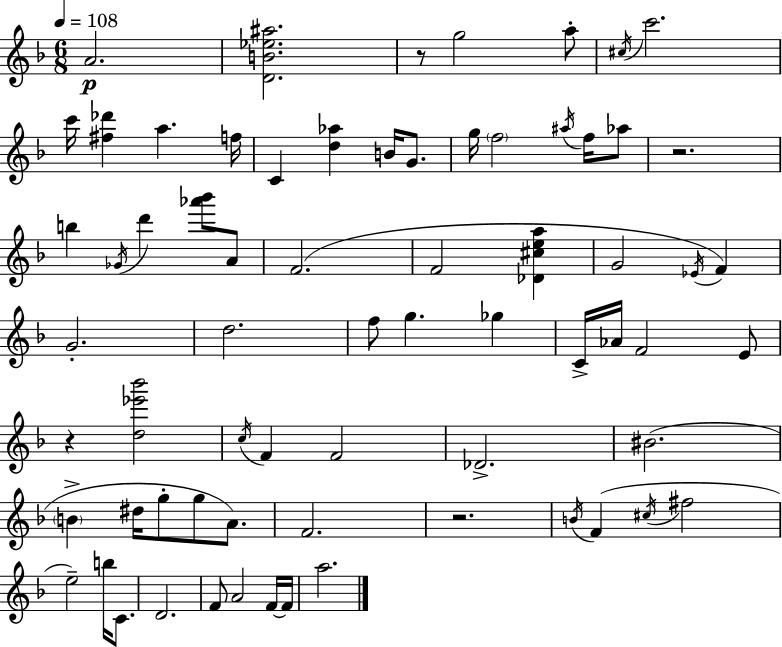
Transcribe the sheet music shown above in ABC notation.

X:1
T:
M:6/8
L:1/8
Q:1/4=108
K:Dm
!p!A6 | [D=B_e^a]6 | z g4 .a | {/^c/2} =c'6 |
c'/2 [^f_d']2 a3 =f/2 | C2 [d_a]2 =B/2 G3/2 | g/2 f4 {/^a/2} f/2 _a | z6 |
=b2 {/_G/2} d'2 [_a'_b'] =A | (F6 | F4 [_D^cea]2 | G4 {/_E/2} F2) |
.G6 | d6 | f g3 _g2 | !accent!C/2 _A/2 F4 E |
z2 [d_e'b']4 | {/c/2} F2 F4 | !accent!_D6 | (^B6 |
!accent!=B2 ^d/2 .g g A3/2) | F6 | z6 | {/=B/2} (F2 {/^c/2} ^f4 |
!tenuto!e4) =b/2 C3/2 | D6 | F A4 F/2- F/2 | a6 |]